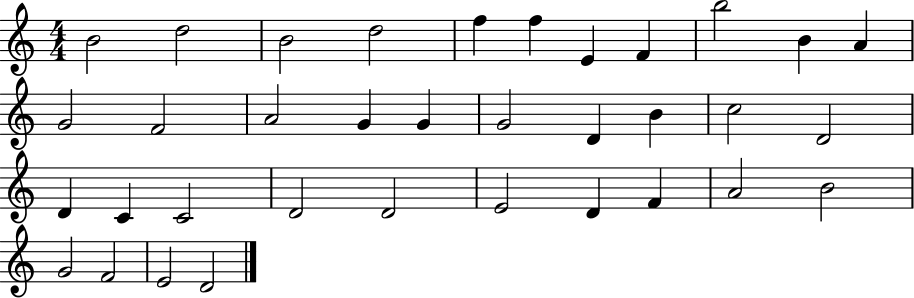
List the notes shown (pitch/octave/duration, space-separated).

B4/h D5/h B4/h D5/h F5/q F5/q E4/q F4/q B5/h B4/q A4/q G4/h F4/h A4/h G4/q G4/q G4/h D4/q B4/q C5/h D4/h D4/q C4/q C4/h D4/h D4/h E4/h D4/q F4/q A4/h B4/h G4/h F4/h E4/h D4/h